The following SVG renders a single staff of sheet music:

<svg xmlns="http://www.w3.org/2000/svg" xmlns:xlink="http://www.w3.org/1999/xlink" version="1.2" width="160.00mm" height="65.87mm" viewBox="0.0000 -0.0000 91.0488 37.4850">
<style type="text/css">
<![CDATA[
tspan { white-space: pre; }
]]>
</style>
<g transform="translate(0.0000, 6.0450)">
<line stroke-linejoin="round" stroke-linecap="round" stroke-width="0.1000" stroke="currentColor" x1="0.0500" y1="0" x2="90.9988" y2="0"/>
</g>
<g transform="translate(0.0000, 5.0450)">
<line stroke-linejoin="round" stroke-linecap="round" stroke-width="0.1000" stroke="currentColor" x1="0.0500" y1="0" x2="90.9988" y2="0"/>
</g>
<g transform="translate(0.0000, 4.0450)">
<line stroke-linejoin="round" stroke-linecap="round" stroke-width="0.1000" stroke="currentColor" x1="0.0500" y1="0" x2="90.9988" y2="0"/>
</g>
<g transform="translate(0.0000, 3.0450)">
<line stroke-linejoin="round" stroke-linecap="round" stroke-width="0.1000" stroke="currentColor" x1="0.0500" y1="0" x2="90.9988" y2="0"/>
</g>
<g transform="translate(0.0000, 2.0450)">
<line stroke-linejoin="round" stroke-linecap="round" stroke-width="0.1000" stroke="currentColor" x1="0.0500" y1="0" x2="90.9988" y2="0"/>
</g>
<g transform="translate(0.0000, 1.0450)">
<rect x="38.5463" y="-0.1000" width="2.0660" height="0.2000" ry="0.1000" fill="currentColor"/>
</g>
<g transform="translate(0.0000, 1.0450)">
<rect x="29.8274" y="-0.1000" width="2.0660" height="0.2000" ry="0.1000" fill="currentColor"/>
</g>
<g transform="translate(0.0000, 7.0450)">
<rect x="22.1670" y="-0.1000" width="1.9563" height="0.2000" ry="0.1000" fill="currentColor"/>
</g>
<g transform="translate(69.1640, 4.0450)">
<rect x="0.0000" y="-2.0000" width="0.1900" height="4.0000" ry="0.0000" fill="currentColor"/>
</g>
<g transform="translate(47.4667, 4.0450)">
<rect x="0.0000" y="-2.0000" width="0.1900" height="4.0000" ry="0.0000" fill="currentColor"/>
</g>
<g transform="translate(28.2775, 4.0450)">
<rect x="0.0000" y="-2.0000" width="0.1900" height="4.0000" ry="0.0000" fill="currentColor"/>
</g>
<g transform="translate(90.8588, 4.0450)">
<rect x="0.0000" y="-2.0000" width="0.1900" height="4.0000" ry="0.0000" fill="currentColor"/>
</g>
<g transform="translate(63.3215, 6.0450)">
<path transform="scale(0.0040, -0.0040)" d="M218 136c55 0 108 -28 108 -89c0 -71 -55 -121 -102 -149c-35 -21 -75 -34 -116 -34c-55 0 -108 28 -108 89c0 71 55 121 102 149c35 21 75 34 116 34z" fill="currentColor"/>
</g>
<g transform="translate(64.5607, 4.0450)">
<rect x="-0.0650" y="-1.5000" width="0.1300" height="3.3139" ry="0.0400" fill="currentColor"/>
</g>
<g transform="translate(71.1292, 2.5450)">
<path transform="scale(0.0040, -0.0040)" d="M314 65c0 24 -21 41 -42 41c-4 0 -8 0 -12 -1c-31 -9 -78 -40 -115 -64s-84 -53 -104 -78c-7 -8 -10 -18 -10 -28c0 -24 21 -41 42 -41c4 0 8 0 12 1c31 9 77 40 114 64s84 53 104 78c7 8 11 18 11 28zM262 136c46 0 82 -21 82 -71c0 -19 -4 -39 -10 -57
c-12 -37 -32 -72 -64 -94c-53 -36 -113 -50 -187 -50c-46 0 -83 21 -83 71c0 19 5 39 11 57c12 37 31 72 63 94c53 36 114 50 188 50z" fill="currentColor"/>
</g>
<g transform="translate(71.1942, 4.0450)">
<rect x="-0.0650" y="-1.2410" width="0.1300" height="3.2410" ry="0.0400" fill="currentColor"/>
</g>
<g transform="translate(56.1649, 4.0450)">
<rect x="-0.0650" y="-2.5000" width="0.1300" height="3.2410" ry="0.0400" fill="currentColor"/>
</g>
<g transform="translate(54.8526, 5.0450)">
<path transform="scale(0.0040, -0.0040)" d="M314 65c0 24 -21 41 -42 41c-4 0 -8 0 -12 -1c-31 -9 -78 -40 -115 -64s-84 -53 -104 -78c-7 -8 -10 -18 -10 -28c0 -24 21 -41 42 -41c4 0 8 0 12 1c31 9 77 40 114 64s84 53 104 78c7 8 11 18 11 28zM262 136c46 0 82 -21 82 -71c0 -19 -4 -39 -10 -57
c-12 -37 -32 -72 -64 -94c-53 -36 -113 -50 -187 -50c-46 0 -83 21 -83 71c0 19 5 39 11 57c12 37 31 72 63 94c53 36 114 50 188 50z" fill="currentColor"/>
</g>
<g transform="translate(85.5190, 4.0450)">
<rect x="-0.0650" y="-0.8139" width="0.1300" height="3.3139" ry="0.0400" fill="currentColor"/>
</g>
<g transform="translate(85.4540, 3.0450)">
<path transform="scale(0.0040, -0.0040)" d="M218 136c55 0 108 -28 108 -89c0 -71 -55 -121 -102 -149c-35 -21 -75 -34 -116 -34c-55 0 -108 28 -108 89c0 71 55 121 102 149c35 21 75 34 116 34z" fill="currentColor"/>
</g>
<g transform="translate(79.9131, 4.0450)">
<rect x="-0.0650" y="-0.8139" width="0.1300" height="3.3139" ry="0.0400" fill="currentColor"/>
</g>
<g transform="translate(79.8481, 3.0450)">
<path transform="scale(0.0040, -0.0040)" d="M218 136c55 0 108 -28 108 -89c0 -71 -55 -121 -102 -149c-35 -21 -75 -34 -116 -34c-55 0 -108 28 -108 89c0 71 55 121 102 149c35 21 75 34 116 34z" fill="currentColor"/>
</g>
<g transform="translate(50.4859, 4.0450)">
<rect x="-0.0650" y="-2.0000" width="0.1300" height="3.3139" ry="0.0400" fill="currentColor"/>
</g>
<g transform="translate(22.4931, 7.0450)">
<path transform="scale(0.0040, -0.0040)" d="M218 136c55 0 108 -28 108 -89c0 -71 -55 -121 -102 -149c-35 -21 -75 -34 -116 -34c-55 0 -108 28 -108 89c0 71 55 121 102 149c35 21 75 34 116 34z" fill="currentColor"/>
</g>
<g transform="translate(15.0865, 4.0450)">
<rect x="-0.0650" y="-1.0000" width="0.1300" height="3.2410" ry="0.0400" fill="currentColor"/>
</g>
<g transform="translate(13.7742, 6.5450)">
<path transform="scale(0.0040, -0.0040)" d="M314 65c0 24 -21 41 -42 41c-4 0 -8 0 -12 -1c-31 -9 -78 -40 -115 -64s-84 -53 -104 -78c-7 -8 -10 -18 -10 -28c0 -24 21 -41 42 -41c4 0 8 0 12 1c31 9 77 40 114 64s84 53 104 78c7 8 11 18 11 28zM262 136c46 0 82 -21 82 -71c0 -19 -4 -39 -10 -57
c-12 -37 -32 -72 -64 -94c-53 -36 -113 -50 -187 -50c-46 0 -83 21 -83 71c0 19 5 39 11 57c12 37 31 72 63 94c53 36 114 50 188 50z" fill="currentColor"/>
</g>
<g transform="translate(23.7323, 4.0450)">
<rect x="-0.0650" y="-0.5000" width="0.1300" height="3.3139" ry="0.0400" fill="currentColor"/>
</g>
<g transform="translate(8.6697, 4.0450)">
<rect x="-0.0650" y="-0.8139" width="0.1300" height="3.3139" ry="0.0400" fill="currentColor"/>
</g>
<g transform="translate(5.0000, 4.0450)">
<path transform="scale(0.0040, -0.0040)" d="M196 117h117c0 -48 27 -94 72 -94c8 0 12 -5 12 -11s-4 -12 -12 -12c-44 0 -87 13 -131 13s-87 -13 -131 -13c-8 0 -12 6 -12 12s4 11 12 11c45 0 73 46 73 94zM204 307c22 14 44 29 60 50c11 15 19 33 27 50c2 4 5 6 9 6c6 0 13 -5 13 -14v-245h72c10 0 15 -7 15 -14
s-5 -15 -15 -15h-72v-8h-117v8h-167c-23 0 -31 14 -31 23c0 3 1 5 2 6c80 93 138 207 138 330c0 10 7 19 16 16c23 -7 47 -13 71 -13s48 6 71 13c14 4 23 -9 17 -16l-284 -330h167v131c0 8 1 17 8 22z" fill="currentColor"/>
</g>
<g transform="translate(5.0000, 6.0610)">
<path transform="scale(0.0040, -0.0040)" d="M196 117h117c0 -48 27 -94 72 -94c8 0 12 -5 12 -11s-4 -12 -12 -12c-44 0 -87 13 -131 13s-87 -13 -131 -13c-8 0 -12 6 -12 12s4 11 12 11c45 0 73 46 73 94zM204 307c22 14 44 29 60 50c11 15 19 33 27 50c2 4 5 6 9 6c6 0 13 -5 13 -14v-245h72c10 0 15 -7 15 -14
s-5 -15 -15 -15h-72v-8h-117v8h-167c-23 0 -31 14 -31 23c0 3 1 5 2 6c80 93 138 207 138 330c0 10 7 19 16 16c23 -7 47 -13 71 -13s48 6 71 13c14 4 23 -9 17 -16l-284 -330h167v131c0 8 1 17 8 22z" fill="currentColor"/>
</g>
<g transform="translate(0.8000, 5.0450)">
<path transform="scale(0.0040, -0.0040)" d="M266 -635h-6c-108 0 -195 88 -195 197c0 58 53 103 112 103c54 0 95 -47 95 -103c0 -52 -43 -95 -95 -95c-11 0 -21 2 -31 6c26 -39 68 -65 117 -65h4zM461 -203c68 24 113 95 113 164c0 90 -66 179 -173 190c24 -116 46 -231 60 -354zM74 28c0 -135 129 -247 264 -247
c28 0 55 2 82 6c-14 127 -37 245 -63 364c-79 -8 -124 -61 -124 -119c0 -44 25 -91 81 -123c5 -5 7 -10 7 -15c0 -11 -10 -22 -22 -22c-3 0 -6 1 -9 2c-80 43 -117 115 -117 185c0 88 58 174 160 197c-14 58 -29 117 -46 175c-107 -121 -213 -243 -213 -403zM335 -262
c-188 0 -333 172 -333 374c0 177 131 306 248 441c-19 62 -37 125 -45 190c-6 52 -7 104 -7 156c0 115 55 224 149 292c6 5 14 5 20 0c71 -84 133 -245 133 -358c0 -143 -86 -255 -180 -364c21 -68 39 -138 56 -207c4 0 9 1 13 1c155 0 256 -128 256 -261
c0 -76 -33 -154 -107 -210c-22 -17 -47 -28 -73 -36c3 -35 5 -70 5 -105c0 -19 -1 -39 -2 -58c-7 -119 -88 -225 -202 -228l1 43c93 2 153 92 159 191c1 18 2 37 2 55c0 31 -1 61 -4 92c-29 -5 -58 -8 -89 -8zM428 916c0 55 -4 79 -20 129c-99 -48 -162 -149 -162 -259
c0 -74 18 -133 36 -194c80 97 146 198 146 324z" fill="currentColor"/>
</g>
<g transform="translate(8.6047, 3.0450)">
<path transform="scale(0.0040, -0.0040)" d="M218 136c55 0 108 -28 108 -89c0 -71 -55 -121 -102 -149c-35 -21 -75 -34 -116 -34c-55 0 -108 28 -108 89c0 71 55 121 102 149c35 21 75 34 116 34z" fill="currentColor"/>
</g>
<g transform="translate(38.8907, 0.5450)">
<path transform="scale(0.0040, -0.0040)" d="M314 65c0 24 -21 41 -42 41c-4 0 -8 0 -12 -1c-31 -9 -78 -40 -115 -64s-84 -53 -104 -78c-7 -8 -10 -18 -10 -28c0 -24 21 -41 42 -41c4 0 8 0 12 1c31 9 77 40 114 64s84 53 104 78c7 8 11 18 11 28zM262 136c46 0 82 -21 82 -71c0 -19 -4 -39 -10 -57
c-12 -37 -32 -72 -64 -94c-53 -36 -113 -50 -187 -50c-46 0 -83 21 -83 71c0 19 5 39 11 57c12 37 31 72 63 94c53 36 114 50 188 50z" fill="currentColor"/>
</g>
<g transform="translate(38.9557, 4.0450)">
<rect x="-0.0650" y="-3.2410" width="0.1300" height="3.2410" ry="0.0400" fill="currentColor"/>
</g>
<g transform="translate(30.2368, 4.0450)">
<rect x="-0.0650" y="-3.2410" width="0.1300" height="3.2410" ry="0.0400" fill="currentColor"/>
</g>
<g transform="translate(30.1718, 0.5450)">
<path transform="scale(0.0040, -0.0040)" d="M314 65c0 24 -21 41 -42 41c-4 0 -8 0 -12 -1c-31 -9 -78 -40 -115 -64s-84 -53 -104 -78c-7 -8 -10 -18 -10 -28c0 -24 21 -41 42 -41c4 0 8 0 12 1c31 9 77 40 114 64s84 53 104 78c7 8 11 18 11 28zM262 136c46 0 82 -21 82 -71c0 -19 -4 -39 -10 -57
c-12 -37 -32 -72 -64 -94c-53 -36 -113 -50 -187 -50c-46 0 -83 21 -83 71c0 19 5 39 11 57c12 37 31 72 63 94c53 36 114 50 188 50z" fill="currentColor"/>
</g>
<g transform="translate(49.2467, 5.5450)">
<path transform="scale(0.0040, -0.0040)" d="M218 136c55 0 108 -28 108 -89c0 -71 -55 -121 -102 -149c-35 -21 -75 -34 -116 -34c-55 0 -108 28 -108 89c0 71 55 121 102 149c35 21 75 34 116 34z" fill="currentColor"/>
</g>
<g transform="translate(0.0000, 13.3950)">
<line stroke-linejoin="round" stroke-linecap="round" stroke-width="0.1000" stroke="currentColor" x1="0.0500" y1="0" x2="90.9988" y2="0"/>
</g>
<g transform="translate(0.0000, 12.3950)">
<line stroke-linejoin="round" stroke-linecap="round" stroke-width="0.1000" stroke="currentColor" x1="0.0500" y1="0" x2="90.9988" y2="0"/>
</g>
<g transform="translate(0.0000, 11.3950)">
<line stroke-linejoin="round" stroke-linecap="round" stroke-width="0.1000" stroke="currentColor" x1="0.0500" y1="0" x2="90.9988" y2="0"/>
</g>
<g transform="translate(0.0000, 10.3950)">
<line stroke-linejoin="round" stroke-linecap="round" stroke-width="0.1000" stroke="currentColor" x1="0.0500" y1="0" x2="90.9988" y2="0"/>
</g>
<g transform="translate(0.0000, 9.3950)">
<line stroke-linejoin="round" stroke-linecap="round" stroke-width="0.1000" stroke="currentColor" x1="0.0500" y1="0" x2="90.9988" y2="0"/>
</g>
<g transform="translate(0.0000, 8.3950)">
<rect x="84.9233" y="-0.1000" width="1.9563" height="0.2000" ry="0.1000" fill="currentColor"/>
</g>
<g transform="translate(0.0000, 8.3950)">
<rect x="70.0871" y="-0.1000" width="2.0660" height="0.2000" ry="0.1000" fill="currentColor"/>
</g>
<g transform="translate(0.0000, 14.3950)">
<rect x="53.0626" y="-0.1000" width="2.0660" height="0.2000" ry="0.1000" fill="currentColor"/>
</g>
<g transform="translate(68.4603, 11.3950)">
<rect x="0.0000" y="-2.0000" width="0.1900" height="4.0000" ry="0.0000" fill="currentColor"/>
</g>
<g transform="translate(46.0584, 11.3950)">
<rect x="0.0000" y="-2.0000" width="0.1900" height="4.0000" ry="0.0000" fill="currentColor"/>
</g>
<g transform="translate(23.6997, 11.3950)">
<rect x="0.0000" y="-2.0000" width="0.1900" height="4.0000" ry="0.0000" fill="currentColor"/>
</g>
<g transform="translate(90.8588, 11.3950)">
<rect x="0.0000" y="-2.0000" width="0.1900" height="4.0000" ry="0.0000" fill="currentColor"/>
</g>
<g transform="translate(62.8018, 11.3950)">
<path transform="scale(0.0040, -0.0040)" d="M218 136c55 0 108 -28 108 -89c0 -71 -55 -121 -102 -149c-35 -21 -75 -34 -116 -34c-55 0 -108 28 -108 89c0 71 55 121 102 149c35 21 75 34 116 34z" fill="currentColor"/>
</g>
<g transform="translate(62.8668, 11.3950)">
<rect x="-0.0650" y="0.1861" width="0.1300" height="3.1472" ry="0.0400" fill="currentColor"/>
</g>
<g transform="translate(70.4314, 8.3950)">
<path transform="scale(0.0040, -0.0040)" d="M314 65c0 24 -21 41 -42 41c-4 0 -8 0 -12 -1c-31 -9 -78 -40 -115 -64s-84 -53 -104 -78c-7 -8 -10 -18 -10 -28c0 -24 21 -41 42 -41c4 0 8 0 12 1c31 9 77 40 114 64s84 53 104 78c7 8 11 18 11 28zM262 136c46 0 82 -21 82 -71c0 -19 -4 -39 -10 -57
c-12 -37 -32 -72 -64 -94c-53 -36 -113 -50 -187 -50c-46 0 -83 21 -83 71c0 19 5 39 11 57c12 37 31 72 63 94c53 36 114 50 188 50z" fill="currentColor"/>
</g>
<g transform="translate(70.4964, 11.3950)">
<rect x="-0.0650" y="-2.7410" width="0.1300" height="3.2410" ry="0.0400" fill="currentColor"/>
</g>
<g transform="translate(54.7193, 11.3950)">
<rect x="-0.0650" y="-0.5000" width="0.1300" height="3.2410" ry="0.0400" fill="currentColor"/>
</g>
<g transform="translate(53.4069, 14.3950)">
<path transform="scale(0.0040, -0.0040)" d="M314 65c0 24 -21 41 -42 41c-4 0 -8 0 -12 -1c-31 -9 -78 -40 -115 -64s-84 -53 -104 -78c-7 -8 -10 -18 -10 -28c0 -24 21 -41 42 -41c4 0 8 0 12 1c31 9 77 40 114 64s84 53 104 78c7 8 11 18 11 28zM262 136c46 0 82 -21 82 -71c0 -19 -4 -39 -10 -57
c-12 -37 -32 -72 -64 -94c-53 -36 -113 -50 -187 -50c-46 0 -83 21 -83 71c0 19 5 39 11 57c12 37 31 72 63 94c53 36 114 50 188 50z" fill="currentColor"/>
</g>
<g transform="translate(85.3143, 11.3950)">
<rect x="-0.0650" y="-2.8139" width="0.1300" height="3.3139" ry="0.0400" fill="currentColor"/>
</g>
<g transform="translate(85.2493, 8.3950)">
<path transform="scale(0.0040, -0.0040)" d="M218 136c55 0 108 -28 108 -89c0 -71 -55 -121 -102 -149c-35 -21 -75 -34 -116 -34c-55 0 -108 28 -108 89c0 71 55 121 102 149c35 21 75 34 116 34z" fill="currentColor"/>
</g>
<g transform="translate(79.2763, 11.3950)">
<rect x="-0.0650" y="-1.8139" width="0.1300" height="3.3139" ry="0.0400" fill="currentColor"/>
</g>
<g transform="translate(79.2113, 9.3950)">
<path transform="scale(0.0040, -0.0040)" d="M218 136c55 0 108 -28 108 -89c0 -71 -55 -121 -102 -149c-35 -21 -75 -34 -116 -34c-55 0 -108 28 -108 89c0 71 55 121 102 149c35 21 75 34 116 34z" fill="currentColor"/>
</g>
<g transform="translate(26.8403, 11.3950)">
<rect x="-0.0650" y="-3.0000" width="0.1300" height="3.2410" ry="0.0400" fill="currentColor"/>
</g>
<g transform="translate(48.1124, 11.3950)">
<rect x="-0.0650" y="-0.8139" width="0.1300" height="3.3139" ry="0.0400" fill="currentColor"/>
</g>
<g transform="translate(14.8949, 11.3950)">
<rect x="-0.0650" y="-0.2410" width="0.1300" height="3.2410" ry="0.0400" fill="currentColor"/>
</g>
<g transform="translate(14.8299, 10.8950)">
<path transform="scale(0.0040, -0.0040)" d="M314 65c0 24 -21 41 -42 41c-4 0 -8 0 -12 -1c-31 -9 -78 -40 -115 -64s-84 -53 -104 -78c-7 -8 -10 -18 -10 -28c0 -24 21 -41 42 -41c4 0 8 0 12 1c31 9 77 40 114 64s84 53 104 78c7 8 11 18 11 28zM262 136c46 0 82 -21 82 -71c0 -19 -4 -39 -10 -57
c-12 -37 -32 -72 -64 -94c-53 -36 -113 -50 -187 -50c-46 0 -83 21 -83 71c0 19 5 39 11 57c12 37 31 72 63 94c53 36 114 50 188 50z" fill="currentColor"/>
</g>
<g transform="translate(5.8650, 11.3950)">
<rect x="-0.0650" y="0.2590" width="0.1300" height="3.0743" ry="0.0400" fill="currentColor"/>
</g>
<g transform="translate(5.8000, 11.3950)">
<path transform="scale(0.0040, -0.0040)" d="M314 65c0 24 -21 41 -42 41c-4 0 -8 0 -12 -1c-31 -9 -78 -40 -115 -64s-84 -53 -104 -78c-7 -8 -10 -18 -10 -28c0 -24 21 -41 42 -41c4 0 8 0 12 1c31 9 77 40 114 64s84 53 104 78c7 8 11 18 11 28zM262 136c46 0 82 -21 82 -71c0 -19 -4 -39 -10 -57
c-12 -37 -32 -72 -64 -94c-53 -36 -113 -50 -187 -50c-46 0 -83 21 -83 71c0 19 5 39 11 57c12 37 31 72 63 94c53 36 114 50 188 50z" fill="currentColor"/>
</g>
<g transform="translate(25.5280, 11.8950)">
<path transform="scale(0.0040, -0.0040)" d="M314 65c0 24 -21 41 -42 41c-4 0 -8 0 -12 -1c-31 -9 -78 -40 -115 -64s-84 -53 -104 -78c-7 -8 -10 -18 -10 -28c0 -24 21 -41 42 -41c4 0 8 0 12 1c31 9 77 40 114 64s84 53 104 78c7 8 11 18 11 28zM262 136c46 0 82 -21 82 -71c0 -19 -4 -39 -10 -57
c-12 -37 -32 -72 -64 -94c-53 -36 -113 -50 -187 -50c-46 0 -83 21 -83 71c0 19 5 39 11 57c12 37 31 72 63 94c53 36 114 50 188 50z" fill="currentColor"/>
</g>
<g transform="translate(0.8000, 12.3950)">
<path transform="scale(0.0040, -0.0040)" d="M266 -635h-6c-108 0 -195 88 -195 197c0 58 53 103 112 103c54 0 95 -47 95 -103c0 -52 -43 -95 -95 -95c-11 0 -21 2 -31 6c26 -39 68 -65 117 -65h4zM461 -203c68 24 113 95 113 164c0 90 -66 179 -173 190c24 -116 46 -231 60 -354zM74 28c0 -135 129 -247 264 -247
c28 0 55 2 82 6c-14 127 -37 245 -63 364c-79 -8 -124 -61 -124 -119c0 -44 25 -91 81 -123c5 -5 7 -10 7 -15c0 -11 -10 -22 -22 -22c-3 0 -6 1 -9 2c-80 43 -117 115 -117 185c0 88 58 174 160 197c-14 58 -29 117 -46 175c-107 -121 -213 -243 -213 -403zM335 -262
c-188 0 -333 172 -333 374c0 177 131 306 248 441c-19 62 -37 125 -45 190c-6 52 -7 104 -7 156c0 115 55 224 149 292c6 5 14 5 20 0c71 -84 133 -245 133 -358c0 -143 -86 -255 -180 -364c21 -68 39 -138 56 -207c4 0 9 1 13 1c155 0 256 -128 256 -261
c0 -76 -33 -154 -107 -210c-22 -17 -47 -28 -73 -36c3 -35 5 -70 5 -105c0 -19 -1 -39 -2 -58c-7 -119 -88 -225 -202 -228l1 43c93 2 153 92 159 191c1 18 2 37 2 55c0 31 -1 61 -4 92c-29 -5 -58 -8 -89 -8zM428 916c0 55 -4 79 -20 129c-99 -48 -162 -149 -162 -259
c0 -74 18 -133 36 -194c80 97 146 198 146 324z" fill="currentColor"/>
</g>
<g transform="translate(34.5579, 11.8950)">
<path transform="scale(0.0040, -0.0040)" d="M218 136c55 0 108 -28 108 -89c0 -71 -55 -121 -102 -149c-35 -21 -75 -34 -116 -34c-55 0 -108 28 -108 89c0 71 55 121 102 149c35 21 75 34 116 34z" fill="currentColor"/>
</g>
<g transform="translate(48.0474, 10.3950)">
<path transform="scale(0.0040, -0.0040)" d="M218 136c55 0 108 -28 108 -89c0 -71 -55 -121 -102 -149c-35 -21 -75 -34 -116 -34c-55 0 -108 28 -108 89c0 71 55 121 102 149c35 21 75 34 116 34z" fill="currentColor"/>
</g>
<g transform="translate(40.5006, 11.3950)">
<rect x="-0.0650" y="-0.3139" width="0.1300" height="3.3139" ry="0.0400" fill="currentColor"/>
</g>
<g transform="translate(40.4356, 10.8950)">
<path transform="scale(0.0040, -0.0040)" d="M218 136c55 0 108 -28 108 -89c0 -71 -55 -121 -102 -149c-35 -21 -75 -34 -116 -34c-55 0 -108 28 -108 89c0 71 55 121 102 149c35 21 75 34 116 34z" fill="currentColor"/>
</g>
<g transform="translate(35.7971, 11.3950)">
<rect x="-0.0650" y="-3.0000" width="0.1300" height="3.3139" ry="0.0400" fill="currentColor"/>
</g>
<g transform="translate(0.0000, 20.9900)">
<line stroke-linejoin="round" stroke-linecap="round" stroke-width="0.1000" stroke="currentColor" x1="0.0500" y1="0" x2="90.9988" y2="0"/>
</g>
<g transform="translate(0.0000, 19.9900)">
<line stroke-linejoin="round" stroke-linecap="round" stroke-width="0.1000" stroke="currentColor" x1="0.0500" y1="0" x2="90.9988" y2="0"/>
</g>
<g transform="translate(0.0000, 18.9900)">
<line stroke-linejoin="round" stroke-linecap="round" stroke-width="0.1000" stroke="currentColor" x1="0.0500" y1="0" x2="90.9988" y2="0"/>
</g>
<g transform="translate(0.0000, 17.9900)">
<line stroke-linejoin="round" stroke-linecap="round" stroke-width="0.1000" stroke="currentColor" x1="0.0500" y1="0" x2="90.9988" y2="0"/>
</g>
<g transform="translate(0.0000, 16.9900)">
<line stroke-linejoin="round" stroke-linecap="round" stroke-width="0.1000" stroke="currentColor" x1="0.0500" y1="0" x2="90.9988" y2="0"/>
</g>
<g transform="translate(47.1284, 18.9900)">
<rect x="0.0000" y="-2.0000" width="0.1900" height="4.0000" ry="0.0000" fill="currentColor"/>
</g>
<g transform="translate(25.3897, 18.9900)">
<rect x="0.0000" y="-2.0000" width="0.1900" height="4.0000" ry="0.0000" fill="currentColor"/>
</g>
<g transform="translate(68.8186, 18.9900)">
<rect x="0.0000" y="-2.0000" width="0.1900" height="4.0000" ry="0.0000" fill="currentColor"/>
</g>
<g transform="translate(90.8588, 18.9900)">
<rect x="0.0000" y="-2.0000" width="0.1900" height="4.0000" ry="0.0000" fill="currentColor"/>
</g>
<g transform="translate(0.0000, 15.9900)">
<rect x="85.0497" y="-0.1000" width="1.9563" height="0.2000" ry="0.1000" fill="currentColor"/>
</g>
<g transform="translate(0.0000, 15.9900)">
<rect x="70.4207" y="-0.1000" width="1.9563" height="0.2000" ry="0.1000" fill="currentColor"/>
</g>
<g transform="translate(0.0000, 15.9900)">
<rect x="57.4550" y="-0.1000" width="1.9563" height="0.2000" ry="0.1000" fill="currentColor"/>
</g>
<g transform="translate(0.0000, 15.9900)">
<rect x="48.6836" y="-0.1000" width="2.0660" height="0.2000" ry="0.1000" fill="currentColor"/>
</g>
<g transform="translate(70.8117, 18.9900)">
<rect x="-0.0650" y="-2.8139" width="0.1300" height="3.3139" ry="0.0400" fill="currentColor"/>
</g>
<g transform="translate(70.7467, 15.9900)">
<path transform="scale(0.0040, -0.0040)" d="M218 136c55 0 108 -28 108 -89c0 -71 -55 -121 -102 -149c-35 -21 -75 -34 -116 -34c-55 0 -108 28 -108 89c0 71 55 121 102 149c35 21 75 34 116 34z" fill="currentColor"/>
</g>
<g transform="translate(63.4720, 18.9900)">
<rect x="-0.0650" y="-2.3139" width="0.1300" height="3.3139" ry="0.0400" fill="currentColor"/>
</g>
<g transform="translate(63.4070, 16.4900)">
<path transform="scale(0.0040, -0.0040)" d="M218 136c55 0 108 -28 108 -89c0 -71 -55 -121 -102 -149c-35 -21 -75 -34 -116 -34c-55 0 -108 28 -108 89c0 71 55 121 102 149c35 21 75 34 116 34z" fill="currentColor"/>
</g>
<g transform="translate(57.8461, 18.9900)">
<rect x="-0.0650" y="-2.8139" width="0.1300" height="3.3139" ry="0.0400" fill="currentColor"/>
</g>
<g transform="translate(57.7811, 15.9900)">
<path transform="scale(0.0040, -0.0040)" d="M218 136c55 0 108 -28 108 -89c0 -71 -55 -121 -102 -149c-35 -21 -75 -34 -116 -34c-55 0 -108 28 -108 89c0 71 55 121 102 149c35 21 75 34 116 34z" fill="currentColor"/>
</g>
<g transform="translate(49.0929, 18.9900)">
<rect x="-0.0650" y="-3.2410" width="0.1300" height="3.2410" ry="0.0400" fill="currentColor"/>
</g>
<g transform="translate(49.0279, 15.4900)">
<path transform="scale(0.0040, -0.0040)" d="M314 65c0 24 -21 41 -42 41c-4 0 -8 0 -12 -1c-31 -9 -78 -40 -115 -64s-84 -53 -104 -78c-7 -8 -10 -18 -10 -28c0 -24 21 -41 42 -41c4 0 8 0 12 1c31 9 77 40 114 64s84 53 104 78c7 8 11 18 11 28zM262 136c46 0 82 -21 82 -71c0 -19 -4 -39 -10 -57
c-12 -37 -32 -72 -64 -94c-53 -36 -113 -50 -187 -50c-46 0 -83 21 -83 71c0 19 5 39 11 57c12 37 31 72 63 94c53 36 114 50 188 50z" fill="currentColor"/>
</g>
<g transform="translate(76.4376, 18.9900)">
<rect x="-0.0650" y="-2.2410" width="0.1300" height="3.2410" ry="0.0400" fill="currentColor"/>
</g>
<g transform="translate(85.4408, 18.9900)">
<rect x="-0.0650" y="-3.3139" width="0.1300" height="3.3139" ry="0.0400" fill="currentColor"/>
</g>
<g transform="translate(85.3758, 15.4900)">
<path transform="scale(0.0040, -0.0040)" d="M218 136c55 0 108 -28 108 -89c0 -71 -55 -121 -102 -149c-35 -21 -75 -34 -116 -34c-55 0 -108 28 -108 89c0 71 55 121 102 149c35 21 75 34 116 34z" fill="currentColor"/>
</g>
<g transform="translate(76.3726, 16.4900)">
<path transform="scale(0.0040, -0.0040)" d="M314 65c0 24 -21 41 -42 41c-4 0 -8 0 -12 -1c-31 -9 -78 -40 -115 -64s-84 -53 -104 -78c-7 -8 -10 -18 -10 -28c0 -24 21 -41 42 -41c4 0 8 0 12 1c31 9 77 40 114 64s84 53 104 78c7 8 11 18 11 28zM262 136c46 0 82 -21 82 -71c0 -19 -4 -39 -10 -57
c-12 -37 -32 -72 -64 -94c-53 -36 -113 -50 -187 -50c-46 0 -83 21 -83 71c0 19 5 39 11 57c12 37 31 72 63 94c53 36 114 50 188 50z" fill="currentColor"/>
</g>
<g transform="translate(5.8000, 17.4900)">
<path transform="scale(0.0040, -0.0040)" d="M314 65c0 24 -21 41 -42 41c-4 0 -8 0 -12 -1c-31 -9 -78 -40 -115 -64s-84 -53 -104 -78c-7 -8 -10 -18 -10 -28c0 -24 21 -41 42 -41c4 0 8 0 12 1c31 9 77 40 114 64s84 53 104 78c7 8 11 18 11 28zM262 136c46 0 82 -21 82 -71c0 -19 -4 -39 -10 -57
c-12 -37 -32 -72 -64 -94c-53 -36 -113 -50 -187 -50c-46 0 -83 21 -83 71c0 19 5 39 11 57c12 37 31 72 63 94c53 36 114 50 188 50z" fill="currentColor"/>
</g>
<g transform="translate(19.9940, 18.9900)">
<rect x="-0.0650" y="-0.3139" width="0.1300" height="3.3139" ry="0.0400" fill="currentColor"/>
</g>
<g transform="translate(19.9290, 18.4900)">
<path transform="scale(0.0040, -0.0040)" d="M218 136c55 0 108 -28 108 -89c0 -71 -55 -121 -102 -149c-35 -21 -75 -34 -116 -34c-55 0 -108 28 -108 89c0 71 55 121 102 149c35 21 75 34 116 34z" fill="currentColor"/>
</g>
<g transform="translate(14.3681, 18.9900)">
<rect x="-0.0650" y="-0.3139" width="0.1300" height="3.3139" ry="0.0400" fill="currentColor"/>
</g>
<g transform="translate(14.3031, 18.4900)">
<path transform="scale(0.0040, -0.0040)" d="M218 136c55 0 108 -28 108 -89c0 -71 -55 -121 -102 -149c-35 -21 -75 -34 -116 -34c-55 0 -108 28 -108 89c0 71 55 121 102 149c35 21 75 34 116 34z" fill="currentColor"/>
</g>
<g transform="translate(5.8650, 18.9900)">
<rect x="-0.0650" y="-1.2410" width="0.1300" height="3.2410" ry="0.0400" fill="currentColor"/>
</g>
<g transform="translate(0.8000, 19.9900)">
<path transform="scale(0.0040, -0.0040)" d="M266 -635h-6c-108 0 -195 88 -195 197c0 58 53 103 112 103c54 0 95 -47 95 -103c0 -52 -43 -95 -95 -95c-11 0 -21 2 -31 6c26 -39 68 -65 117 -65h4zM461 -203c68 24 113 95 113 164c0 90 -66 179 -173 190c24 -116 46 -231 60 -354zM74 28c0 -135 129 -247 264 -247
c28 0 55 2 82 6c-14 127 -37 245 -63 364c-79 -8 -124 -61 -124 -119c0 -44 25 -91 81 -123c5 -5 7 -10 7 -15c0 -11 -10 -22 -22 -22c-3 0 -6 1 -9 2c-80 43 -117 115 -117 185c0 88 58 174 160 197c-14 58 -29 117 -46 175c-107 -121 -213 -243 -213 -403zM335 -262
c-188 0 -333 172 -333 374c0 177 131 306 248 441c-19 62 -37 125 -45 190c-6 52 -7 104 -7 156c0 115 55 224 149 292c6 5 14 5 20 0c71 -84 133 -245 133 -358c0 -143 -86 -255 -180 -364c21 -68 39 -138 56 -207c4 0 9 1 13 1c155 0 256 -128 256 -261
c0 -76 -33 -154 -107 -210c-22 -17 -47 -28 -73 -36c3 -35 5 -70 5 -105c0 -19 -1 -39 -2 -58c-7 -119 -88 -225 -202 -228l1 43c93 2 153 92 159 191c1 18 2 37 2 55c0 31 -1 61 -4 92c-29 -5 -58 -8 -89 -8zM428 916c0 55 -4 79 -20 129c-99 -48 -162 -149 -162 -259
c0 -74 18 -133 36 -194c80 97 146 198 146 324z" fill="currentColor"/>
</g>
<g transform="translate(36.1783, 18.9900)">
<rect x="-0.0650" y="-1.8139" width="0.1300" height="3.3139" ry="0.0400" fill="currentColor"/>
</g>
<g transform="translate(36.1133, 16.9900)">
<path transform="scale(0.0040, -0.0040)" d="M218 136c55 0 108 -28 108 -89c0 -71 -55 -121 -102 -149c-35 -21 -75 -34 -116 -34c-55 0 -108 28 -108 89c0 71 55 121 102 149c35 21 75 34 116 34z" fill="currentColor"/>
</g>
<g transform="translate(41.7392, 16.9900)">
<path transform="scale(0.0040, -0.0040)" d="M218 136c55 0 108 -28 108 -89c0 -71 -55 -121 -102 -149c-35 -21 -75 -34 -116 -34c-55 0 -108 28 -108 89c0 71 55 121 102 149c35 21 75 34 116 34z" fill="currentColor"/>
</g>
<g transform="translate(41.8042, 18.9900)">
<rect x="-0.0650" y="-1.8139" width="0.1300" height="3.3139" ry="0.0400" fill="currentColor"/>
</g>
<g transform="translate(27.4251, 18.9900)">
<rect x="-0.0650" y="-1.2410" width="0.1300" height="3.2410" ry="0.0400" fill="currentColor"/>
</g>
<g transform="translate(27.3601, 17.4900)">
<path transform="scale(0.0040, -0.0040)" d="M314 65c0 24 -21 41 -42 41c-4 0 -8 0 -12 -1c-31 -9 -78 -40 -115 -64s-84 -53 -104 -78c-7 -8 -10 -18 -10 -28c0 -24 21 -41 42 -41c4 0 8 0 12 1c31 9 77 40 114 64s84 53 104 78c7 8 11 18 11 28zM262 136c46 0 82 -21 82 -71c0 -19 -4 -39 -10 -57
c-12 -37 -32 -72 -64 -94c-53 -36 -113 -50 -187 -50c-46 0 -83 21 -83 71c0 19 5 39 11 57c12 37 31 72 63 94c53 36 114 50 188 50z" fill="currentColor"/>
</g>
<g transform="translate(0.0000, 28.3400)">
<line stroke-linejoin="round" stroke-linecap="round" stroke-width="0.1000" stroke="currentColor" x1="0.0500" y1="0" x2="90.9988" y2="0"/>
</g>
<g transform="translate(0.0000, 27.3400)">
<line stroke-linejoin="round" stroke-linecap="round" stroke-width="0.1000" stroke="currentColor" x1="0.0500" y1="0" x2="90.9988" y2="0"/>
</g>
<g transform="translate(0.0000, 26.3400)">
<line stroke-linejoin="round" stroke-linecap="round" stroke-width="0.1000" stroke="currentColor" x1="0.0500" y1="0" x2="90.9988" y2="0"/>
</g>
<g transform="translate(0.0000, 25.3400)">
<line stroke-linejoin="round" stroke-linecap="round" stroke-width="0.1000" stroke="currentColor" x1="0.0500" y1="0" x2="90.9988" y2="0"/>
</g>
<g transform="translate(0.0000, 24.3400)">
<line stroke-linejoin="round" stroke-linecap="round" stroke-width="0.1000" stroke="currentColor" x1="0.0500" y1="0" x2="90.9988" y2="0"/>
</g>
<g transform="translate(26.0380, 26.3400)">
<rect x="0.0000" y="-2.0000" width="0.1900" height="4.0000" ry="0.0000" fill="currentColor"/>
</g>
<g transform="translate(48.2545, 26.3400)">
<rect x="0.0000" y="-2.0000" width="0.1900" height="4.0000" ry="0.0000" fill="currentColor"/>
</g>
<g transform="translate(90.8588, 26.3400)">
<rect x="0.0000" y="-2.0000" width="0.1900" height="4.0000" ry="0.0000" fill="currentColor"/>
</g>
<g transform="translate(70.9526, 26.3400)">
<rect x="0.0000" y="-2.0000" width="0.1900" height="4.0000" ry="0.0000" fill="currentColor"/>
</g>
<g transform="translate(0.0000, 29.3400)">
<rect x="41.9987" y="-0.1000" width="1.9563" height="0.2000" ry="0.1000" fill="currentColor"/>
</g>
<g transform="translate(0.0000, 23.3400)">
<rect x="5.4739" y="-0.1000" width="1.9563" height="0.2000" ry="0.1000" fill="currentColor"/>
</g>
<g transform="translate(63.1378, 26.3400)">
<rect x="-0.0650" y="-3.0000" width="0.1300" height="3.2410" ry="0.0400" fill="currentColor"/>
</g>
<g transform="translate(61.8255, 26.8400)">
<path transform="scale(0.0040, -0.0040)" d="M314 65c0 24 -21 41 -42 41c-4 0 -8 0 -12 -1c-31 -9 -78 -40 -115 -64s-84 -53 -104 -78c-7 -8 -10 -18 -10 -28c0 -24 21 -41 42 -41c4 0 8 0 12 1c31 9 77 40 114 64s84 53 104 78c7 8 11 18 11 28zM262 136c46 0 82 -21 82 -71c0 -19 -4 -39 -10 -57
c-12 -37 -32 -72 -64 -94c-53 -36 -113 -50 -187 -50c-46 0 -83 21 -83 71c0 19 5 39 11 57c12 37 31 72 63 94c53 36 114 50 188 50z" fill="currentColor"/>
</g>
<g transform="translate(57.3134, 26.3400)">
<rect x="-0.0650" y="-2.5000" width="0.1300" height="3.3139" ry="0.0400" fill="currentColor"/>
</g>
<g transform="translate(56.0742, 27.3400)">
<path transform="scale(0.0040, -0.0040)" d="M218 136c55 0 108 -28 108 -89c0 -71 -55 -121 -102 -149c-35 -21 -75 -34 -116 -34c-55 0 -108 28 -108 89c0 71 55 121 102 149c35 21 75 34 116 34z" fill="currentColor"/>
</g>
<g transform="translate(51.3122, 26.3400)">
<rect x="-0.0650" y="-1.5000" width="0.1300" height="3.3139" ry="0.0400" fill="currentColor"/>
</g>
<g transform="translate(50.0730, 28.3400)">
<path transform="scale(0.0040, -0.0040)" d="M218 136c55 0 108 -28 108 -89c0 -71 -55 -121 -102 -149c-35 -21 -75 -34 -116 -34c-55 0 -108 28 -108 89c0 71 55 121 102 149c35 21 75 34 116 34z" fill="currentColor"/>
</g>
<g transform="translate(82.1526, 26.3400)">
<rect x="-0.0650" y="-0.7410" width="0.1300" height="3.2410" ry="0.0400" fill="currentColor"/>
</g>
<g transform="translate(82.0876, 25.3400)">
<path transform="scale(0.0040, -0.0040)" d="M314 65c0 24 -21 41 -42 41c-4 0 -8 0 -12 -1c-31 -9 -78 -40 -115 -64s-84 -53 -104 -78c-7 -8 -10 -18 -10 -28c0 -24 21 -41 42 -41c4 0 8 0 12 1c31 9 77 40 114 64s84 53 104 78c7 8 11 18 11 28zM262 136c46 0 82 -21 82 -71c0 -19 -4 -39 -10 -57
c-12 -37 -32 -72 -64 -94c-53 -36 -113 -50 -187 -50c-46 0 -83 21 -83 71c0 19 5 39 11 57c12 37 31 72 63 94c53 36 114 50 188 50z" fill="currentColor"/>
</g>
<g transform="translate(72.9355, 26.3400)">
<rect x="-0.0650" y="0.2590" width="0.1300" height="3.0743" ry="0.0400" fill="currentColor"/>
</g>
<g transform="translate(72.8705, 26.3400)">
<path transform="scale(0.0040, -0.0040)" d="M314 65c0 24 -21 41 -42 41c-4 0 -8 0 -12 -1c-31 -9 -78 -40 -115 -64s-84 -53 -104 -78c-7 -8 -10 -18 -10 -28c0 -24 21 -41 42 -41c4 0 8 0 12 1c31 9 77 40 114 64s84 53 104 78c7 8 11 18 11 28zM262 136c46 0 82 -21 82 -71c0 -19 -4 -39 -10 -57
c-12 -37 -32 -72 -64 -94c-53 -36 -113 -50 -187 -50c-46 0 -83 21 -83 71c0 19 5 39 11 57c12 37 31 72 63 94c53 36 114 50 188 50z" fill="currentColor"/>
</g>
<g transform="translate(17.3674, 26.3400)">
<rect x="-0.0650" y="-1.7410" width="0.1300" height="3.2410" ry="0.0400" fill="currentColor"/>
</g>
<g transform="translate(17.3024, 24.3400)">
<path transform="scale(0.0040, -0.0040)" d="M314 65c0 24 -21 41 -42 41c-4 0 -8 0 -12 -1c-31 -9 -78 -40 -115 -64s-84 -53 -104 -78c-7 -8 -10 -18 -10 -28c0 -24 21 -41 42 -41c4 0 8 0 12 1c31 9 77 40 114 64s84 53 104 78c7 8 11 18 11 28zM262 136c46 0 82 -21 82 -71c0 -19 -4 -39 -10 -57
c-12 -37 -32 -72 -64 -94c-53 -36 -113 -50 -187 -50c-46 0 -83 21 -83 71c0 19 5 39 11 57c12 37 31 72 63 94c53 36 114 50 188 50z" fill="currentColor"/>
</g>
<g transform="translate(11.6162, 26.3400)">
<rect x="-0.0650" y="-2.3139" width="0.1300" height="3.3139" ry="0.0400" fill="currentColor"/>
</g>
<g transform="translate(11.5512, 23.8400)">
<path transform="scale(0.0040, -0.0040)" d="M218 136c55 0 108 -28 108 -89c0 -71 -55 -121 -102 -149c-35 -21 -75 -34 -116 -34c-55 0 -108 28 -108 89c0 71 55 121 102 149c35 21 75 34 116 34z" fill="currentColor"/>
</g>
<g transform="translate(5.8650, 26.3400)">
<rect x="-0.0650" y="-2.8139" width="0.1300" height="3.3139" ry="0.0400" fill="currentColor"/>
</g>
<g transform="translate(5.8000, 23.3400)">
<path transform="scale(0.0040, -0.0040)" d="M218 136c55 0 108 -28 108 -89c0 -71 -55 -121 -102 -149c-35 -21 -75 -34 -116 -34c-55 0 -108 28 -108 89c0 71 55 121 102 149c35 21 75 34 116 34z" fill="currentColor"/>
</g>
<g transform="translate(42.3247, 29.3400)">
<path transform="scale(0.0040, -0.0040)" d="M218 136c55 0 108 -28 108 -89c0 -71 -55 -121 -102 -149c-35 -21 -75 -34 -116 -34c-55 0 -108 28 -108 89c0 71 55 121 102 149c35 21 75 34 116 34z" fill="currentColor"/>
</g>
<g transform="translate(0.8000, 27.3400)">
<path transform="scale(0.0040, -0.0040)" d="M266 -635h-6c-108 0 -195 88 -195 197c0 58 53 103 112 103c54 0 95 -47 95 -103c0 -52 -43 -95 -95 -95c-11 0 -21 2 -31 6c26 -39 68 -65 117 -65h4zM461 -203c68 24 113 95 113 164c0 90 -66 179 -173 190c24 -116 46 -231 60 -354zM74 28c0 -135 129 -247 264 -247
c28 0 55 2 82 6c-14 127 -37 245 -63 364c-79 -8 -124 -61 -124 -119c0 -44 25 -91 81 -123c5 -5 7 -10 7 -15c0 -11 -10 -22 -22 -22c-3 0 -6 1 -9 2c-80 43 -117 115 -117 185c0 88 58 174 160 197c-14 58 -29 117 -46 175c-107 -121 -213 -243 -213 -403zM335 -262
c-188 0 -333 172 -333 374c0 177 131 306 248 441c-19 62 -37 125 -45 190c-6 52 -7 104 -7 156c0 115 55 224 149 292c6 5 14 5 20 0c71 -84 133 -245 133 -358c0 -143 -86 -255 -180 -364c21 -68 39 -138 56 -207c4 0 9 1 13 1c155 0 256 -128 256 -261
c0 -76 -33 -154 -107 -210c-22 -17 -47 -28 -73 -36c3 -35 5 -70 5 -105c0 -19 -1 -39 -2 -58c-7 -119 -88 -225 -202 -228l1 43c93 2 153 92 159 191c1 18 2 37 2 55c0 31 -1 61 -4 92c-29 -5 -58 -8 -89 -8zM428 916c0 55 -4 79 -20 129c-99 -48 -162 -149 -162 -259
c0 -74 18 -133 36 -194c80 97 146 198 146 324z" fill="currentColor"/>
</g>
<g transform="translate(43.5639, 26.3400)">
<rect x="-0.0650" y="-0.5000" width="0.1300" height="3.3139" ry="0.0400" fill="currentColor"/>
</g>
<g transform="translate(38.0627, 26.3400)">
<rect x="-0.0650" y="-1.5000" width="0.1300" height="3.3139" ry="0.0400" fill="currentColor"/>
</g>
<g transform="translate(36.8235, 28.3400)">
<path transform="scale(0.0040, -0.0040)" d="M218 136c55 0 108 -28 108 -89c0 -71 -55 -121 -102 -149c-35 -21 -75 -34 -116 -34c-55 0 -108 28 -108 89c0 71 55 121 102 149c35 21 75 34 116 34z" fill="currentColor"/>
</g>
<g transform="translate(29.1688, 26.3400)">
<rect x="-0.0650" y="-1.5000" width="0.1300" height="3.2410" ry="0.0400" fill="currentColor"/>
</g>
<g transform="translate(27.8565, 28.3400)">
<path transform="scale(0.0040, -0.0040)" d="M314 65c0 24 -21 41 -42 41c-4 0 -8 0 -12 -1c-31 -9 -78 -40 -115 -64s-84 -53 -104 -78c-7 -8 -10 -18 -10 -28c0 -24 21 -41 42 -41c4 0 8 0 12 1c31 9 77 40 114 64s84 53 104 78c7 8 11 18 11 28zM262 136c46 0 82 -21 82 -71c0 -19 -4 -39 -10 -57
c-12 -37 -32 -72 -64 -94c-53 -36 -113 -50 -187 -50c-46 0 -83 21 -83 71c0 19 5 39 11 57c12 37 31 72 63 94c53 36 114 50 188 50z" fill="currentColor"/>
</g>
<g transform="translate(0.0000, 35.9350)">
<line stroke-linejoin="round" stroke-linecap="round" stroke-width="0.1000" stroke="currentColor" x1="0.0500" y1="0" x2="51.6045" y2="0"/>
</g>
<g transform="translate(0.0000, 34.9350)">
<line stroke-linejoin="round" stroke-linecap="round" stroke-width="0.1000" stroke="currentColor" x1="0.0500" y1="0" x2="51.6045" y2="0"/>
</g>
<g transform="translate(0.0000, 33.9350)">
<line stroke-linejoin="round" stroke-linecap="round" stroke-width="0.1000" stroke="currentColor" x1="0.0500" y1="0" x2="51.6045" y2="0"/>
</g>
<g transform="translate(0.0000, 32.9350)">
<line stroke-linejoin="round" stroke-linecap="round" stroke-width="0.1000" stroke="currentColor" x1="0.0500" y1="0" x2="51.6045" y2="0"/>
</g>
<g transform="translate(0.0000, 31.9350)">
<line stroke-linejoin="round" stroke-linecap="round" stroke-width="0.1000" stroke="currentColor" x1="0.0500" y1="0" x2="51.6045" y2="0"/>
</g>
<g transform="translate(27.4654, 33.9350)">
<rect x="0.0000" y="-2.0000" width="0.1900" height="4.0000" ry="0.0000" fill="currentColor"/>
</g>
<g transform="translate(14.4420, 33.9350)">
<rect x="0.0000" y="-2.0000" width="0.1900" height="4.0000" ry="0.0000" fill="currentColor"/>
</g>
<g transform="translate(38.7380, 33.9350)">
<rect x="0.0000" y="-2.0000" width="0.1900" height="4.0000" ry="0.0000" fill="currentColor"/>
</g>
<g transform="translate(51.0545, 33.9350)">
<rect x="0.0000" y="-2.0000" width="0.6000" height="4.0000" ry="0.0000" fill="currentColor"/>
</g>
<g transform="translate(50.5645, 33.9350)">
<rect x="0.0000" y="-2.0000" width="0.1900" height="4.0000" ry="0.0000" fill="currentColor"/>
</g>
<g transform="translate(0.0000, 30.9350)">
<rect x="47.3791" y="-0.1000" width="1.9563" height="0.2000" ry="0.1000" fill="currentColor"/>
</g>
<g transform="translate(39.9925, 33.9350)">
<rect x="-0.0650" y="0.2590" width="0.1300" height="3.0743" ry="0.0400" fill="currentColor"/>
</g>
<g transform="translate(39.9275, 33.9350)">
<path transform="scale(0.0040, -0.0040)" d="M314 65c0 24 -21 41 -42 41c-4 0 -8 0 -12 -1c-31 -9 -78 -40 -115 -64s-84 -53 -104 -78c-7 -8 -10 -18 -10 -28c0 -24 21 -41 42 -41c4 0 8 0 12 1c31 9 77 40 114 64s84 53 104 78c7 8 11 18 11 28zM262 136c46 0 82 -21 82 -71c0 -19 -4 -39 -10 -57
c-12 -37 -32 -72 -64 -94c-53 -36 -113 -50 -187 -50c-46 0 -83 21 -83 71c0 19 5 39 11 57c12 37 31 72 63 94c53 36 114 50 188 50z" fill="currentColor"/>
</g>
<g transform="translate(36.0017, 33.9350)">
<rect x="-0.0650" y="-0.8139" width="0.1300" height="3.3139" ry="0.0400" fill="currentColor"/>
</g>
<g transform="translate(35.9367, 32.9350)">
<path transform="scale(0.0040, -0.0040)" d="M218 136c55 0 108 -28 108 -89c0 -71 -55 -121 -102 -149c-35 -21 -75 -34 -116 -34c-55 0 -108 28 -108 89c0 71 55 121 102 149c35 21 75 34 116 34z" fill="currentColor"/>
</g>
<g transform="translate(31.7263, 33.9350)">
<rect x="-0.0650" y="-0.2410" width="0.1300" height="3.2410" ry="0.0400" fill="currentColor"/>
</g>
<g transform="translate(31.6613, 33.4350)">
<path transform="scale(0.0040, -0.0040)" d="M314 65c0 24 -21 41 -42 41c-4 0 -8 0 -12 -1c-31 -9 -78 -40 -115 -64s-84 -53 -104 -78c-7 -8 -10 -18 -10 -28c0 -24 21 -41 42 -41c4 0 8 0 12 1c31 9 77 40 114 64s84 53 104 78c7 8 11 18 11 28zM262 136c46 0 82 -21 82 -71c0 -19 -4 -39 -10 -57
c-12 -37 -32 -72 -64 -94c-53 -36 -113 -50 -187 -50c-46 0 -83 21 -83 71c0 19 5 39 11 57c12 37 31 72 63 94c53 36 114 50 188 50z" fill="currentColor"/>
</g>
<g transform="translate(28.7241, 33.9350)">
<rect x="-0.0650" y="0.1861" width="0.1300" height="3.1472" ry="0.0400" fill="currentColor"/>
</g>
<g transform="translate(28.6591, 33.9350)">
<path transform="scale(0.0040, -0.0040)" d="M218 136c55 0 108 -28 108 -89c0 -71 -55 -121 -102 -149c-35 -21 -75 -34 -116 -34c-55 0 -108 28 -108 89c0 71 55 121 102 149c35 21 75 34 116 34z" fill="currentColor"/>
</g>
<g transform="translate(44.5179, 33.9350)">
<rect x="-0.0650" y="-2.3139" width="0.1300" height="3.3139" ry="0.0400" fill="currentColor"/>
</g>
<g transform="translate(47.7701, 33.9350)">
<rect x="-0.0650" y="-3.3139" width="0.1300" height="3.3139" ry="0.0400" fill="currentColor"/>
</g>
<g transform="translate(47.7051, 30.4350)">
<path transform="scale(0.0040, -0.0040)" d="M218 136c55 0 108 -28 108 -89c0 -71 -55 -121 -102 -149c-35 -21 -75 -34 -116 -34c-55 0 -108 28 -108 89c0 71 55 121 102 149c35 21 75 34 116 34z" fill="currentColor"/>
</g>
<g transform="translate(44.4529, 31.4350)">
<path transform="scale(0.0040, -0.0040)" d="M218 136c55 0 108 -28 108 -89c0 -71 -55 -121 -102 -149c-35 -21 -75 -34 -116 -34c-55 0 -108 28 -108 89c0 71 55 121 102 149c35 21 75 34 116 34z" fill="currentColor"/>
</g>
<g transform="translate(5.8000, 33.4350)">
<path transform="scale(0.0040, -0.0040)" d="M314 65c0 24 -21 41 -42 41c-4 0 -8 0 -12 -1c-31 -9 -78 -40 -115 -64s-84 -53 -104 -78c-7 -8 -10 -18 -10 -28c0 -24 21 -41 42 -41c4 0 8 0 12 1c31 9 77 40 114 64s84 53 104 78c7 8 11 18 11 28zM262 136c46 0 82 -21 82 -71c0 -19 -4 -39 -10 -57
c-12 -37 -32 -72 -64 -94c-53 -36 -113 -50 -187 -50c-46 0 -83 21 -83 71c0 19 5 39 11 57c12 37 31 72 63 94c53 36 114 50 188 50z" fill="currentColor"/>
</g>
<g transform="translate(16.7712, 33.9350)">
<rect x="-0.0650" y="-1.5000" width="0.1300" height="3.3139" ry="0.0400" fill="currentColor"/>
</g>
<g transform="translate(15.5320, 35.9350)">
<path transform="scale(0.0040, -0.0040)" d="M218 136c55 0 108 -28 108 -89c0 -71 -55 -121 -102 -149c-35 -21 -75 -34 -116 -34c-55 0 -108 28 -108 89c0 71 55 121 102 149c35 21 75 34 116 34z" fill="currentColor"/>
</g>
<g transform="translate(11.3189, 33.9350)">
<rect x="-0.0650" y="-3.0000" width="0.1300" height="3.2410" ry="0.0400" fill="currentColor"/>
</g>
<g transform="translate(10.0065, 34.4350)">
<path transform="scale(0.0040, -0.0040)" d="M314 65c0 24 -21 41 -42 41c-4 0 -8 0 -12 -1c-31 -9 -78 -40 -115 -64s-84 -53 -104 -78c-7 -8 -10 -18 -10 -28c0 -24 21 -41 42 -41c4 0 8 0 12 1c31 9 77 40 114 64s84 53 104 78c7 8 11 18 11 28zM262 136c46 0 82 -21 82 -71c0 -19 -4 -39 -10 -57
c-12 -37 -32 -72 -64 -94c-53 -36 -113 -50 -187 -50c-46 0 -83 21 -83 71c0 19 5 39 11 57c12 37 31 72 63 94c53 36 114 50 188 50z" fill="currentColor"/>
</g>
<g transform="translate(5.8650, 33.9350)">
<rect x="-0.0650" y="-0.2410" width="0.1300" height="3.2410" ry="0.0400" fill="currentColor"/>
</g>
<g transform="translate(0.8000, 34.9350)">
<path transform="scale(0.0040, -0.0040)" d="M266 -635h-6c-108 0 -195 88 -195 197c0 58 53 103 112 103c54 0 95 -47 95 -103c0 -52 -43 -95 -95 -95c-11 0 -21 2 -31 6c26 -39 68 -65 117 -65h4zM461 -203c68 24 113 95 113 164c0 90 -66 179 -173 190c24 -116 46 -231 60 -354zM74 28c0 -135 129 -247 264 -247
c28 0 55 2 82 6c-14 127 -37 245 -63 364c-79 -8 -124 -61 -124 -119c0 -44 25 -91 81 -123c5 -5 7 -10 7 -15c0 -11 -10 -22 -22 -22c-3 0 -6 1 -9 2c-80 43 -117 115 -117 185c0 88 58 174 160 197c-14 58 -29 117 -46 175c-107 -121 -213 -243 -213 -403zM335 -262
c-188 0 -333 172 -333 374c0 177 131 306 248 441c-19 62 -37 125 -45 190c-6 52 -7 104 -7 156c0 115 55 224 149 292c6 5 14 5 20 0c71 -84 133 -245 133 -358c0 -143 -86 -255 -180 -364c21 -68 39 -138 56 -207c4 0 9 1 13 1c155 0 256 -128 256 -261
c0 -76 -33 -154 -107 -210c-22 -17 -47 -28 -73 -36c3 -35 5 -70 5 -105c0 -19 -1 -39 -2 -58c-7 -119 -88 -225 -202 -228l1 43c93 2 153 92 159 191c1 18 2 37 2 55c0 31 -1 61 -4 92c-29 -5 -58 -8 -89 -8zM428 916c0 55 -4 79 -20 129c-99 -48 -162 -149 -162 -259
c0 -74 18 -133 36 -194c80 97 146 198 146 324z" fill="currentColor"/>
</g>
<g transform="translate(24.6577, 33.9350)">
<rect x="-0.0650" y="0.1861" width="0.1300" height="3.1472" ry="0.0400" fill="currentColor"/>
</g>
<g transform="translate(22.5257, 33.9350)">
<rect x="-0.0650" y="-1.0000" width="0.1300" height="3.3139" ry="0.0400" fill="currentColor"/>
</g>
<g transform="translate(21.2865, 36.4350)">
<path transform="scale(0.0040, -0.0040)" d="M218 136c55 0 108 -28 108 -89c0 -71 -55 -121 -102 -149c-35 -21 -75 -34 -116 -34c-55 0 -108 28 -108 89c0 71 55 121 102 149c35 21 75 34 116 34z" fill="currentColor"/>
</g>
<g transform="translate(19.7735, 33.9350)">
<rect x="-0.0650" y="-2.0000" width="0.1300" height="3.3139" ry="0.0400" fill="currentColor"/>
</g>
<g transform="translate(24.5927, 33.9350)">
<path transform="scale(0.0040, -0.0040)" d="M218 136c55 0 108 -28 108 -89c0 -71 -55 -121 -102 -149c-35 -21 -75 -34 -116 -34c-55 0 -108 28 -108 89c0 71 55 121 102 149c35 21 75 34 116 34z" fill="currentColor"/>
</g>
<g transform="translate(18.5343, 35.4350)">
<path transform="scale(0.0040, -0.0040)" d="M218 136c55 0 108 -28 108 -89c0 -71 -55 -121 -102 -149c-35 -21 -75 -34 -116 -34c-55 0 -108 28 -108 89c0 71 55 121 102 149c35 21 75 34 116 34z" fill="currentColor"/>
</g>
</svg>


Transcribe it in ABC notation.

X:1
T:
M:4/4
L:1/8
K:C
d2 D4 C2 | b4 b4 | F2 G4 E2 | e4 d2 d2 |
B4 c4 | A4 A2 c2 | d2 C4 B2 | a4 f2 a2 |
e4 c2 c2 | e4 f2 f2 | b4 a2 g2 | a2 g4 b2 |
a2 g2 f4 | E4 E2 C2 | E2 G2 A4 | B4 d4 |
c4 A4 | E2 F2 D2 B2 | B2 c4 d2 | B4 g2 b2 |]